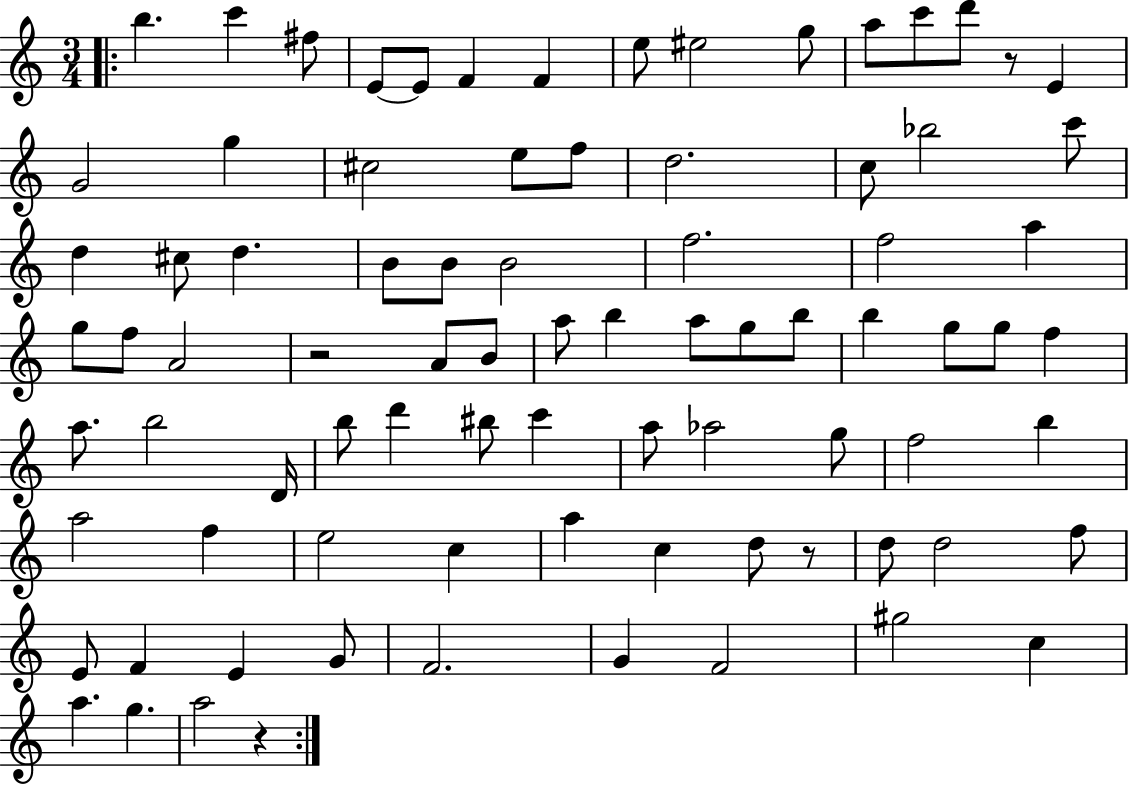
X:1
T:
M:3/4
L:1/8
K:C
|: b3 c'2 ^f | E- E F2 F2 | e ^e4 g | a c' d' z E2 |
G4 g2 | ^c4 e f | d6 | c _b4 c' |
d2 ^c d3 | B B B4 | f6 | f4 a2 |
g f A4 | z4 A B | a b2 a g b | b2 g g f2 |
a3/2 b4 D/2 | b d'2 ^b c'2 | a _a4 g | f4 b2 |
a4 f2 | e4 c2 | a2 c2 d z | d d4 f |
E F2 E2 G | F6 | G2 F4 | ^g4 c2 |
a3 g3 | a4 z2 :|